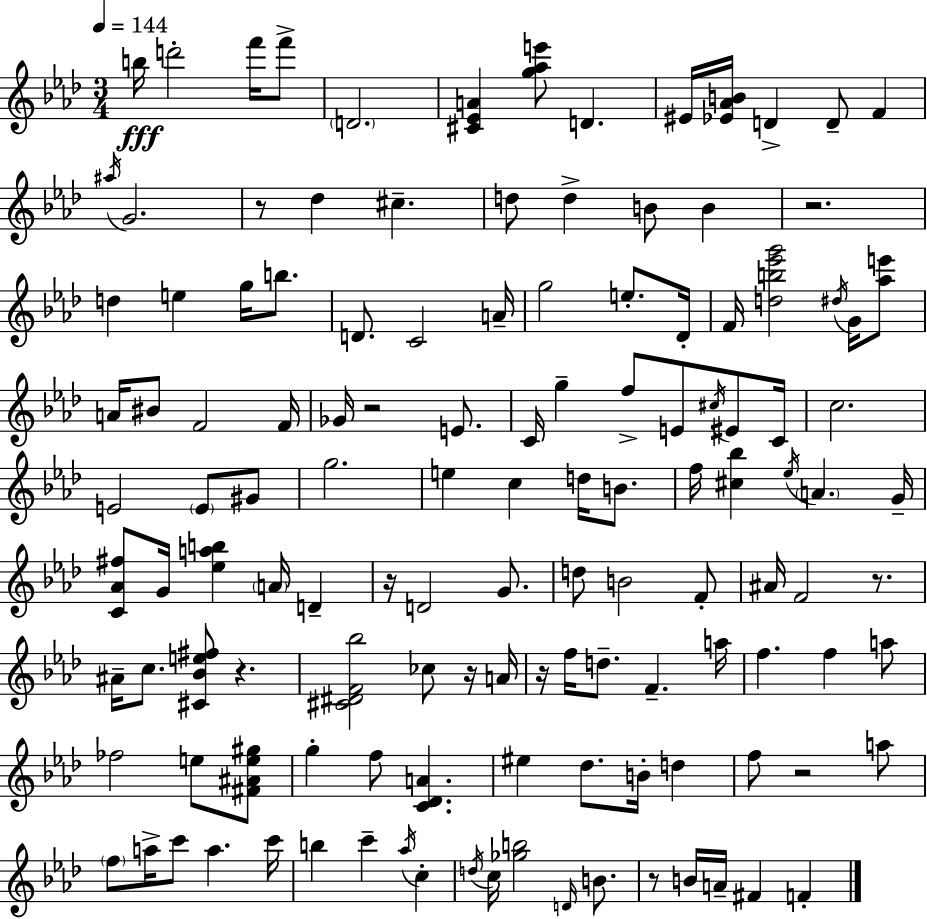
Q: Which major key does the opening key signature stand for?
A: Ab major